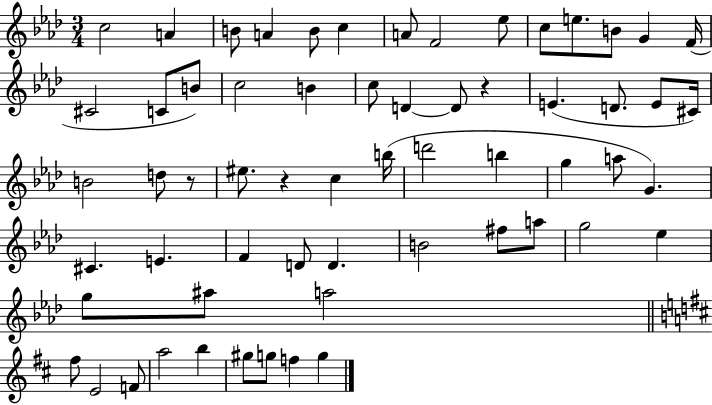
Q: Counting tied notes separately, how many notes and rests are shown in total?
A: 61